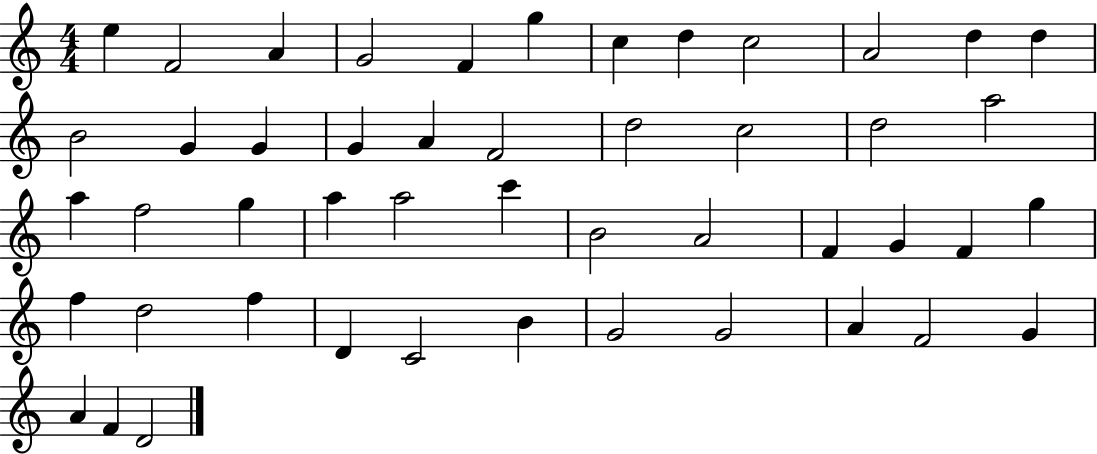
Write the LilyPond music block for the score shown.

{
  \clef treble
  \numericTimeSignature
  \time 4/4
  \key c \major
  e''4 f'2 a'4 | g'2 f'4 g''4 | c''4 d''4 c''2 | a'2 d''4 d''4 | \break b'2 g'4 g'4 | g'4 a'4 f'2 | d''2 c''2 | d''2 a''2 | \break a''4 f''2 g''4 | a''4 a''2 c'''4 | b'2 a'2 | f'4 g'4 f'4 g''4 | \break f''4 d''2 f''4 | d'4 c'2 b'4 | g'2 g'2 | a'4 f'2 g'4 | \break a'4 f'4 d'2 | \bar "|."
}